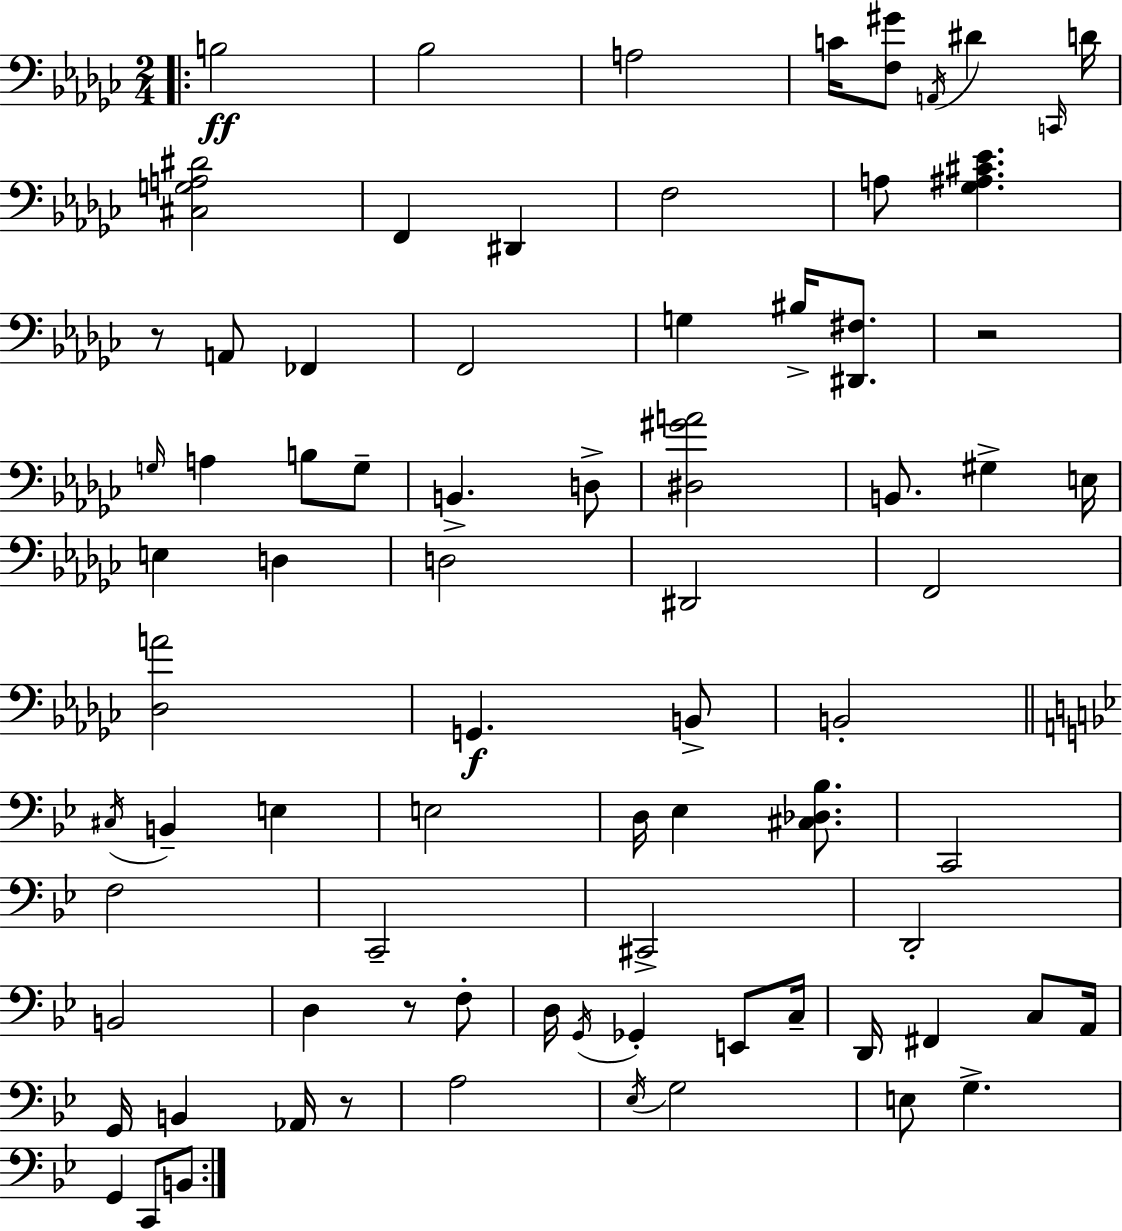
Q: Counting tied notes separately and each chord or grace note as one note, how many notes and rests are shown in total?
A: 79